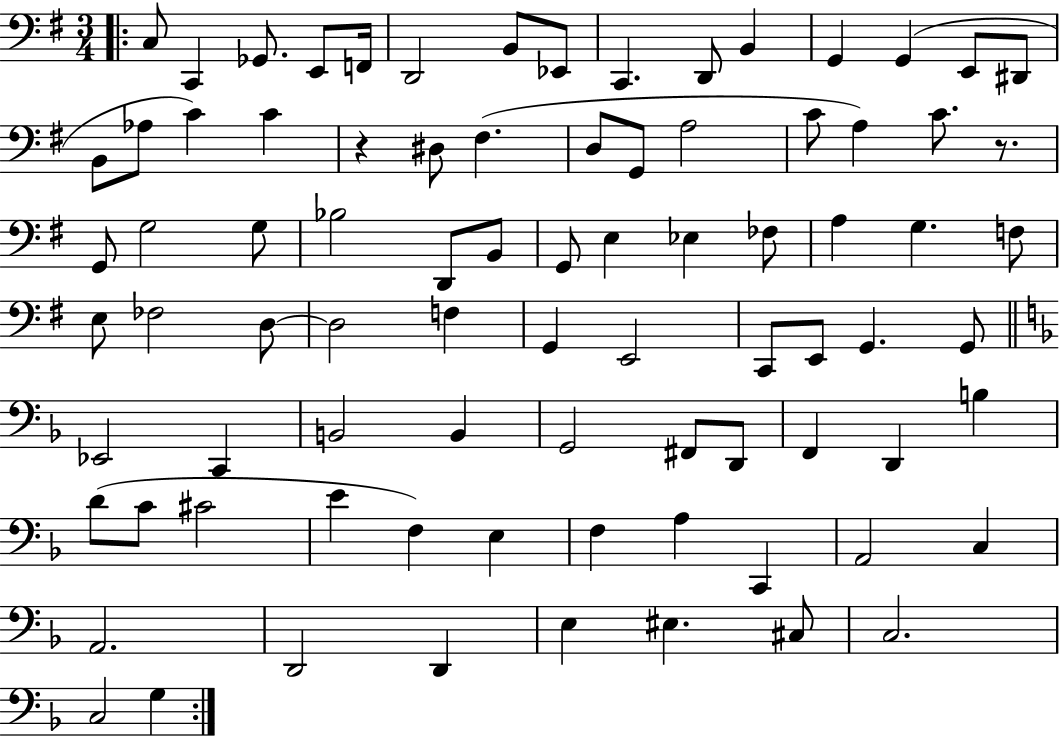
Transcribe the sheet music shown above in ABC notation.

X:1
T:
M:3/4
L:1/8
K:G clef=bass
|: C, C,,2 _G,,3/2 E,, =F,,/2 | D,,4 B,, _E,, | C,,3 D,, B,,2 | G,,2 (G,,2 E,, ^D,, |
B,, _A, C2) C2 | z2 ^D, (F,3 | D, G,, A,4 | C A,2) C3/2 z3/2 |
G,, G,4 G, | _B,4 D,, =B,, | G,, E,2 _E,2 _F, | A,2 G,3 =F, |
E, _F,4 D,- | D,4 =F,2 | G,,2 E,,4 | C,, E,, G,,3 G,, ||
K:F clef=bass
_E,,4 C,,2 | =B,,4 =B,,2 | G,,4 ^F,, D,, | F,,2 D,,2 =B,2 |
(D C ^C4 | E2 F,2) E,2 | F,2 A,2 C,,2 | A,,4 C,2 |
A,,6 | D,,4 D,,2 | E,2 ^E,3 ^C, | C,6 |
C,4 G,2 :|